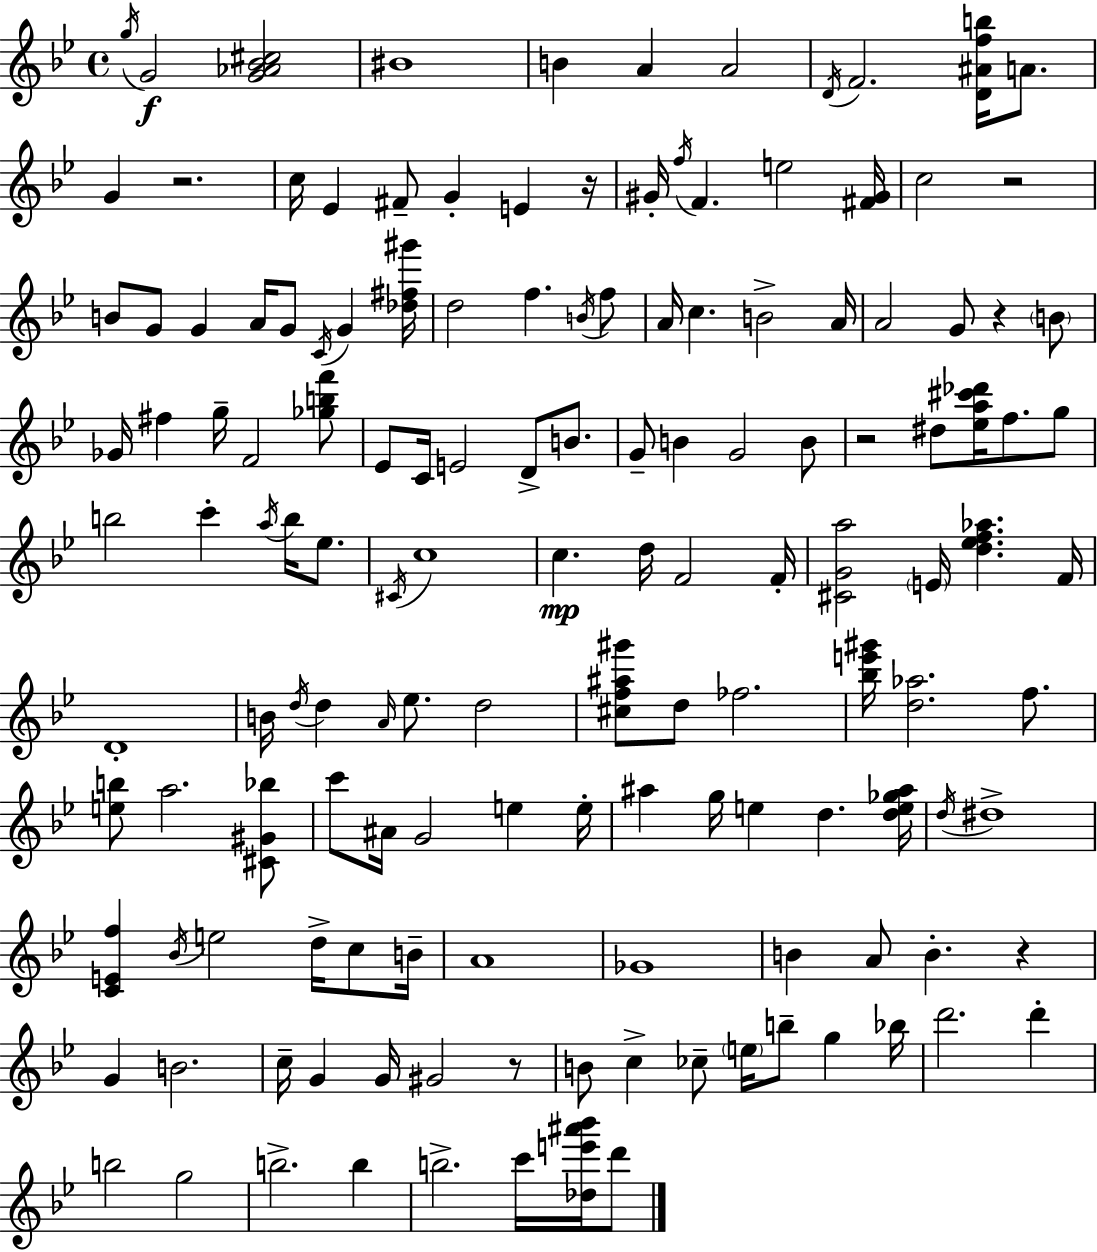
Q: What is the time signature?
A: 4/4